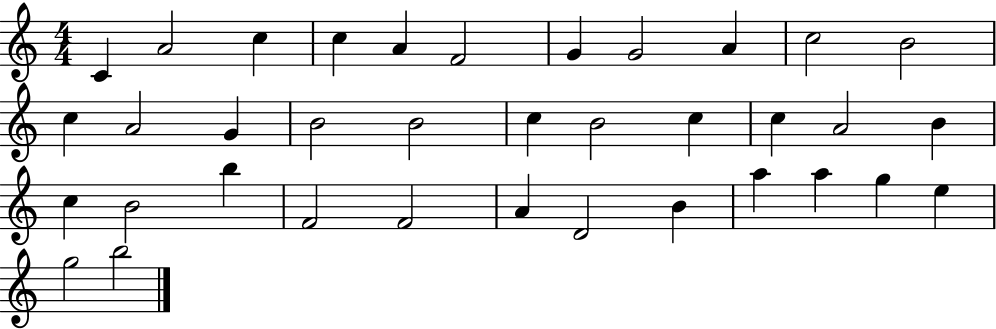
{
  \clef treble
  \numericTimeSignature
  \time 4/4
  \key c \major
  c'4 a'2 c''4 | c''4 a'4 f'2 | g'4 g'2 a'4 | c''2 b'2 | \break c''4 a'2 g'4 | b'2 b'2 | c''4 b'2 c''4 | c''4 a'2 b'4 | \break c''4 b'2 b''4 | f'2 f'2 | a'4 d'2 b'4 | a''4 a''4 g''4 e''4 | \break g''2 b''2 | \bar "|."
}